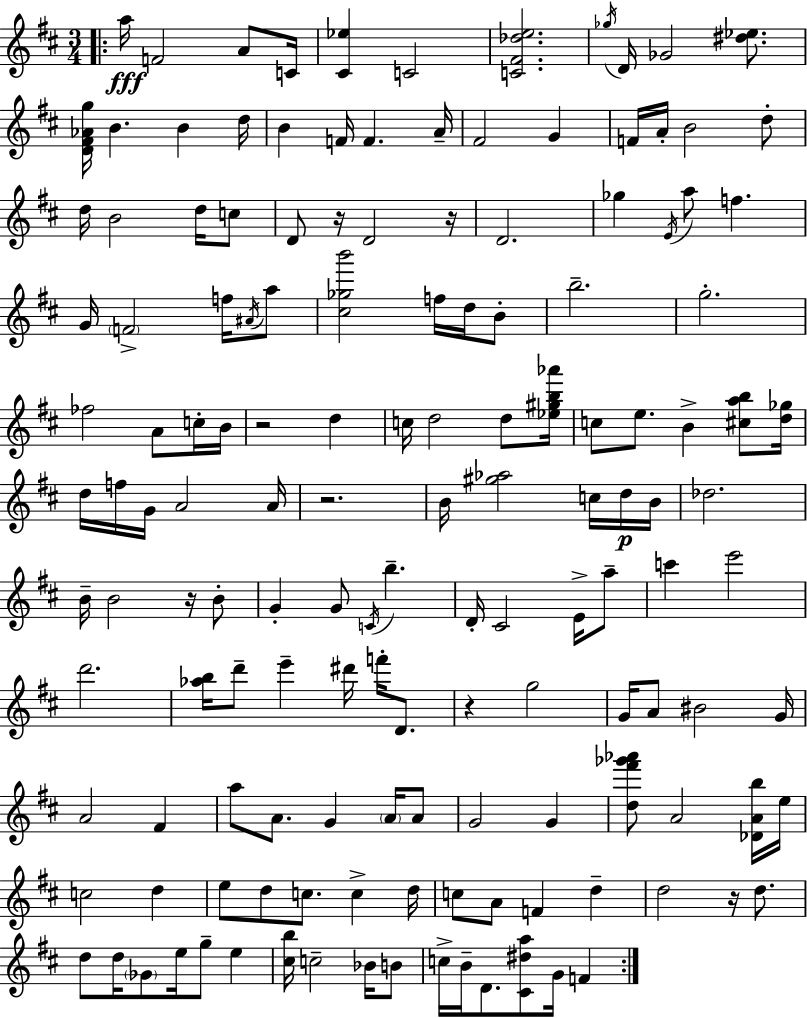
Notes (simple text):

A5/s F4/h A4/e C4/s [C#4,Eb5]/q C4/h [C4,F#4,Db5,E5]/h. {Gb5/s} D4/s Gb4/h [D#5,Eb5]/e. [D4,F#4,Ab4,G5]/s B4/q. B4/q D5/s B4/q F4/s F4/q. A4/s F#4/h G4/q F4/s A4/s B4/h D5/e D5/s B4/h D5/s C5/e D4/e R/s D4/h R/s D4/h. Gb5/q {E4/s} A5/e F5/q. G4/s F4/h F5/s {A#4/s} A5/e [C#5,Gb5,B6]/h F5/s D5/s B4/e B5/h. G5/h. Fb5/h A4/e C5/s B4/s R/h D5/q C5/s D5/h D5/e [Eb5,G#5,B5,Ab6]/s C5/e E5/e. B4/q [C#5,A5,B5]/e [D5,Gb5]/s D5/s F5/s G4/s A4/h A4/s R/h. B4/s [G#5,Ab5]/h C5/s D5/s B4/s Db5/h. B4/s B4/h R/s B4/e G4/q G4/e {C4/s} B5/q. D4/s C#4/h E4/s A5/e C6/q E6/h D6/h. [Ab5,B5]/s D6/e E6/q D#6/s F6/s D4/e. R/q G5/h G4/s A4/e B#4/h G4/s A4/h F#4/q A5/e A4/e. G4/q A4/s A4/e G4/h G4/q [D5,F#6,Gb6,Ab6]/e A4/h [Db4,A4,B5]/s E5/s C5/h D5/q E5/e D5/e C5/e. C5/q D5/s C5/e A4/e F4/q D5/q D5/h R/s D5/e. D5/e D5/s Gb4/e E5/s G5/e E5/q [C#5,B5]/s C5/h Bb4/s B4/e C5/s B4/s D4/e. [C#4,D#5,A5]/e G4/s F4/q